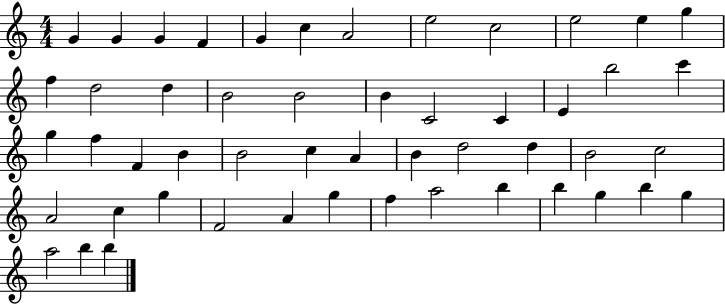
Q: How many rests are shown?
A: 0